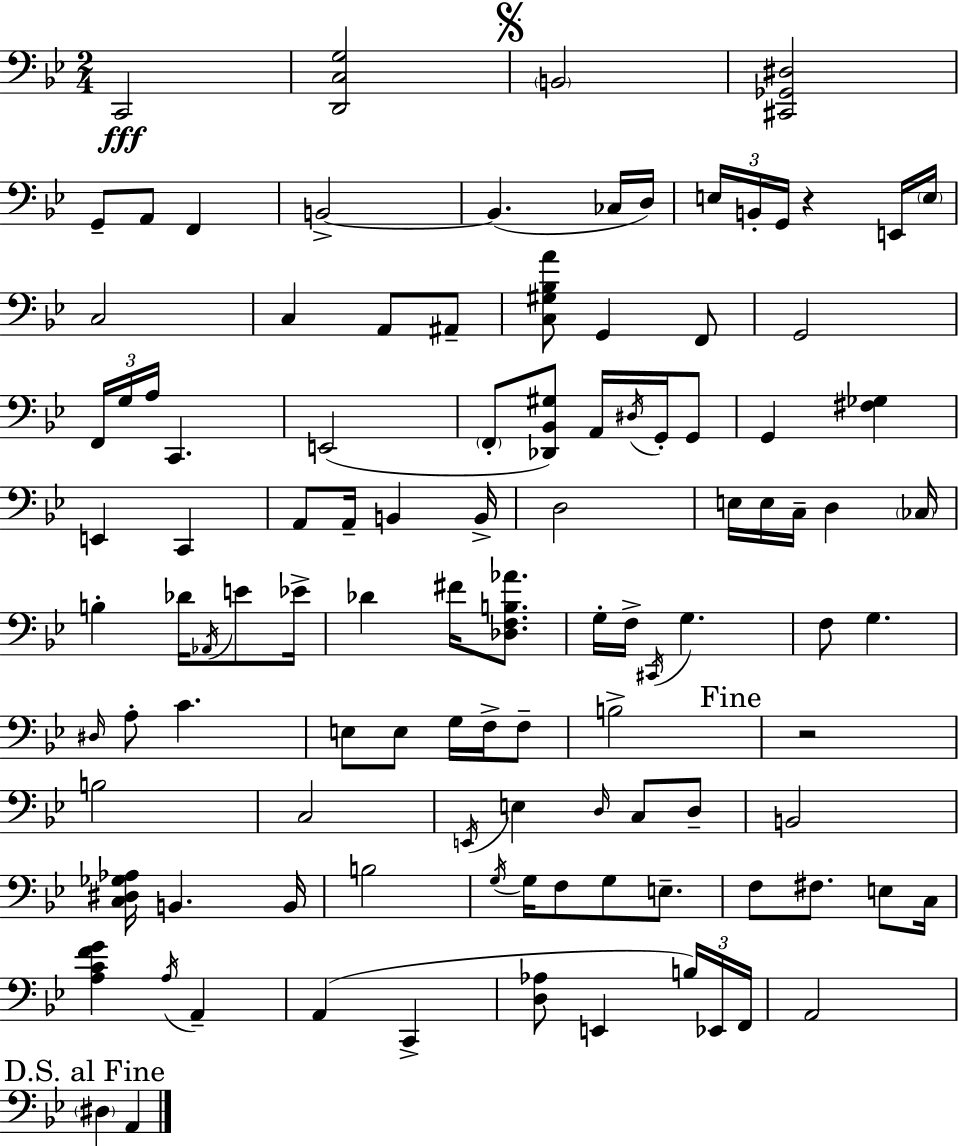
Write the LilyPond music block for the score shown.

{
  \clef bass
  \numericTimeSignature
  \time 2/4
  \key g \minor
  c,2\fff | <d, c g>2 | \mark \markup { \musicglyph "scripts.segno" } \parenthesize b,2 | <cis, ges, dis>2 | \break g,8-- a,8 f,4 | b,2->~ | b,4.( ces16 d16) | \tuplet 3/2 { e16 b,16-. g,16 } r4 e,16 \parenthesize e16 | \break c2 | c4 a,8 ais,8-- | <c gis bes a'>8 g,4 f,8 | g,2 | \break \tuplet 3/2 { f,16 g16 a16 } c,4. | e,2( | \parenthesize f,8-. <des, bes, gis>8) a,16 \acciaccatura { dis16 } g,16-. g,8 | g,4 <fis ges>4 | \break e,4 c,4 | a,8 a,16-- b,4 b,16-> | d2 | e16 e16 c16-- d4 \parenthesize ces16 | \break b4-. des'16 \acciaccatura { aes,16 } e'8 ees'16-> | des'4 fis'16 <des f b aes'>8. | g16-. f16-> \acciaccatura { cis,16 } g4. | f8 g4. | \break \grace { dis16 } a8-. c'4. | e8 e8 g16 f16-> f8-- | b2-> | \once \override Score.RehearsalMark.break-visibility = #begin-of-line-invisible \once \override Score.RehearsalMark.self-alignment-X = #RIGHT \mark "Fine" r2 | \break b2 | c2 | \acciaccatura { e,16 } e4 \grace { d16 } c8 d8-- | b,2 | \break <c dis ges aes>16 b,4. b,16 | b2 | \acciaccatura { g16 } g16 f8 g8 e8.-- | f8 fis8. e8 c16 | \break <a c' f' g'>4 \acciaccatura { a16 } a,4-- | a,4( c,4-> | <d aes>8 e,4 \tuplet 3/2 { b16) ees,16 f,16 } | a,2 | \break \parenthesize dis4 a,4 | \once \override Score.RehearsalMark.break-visibility = #begin-of-line-invisible \once \override Score.RehearsalMark.self-alignment-X = #RIGHT \mark "D.S. al Fine" \bar "|."
}